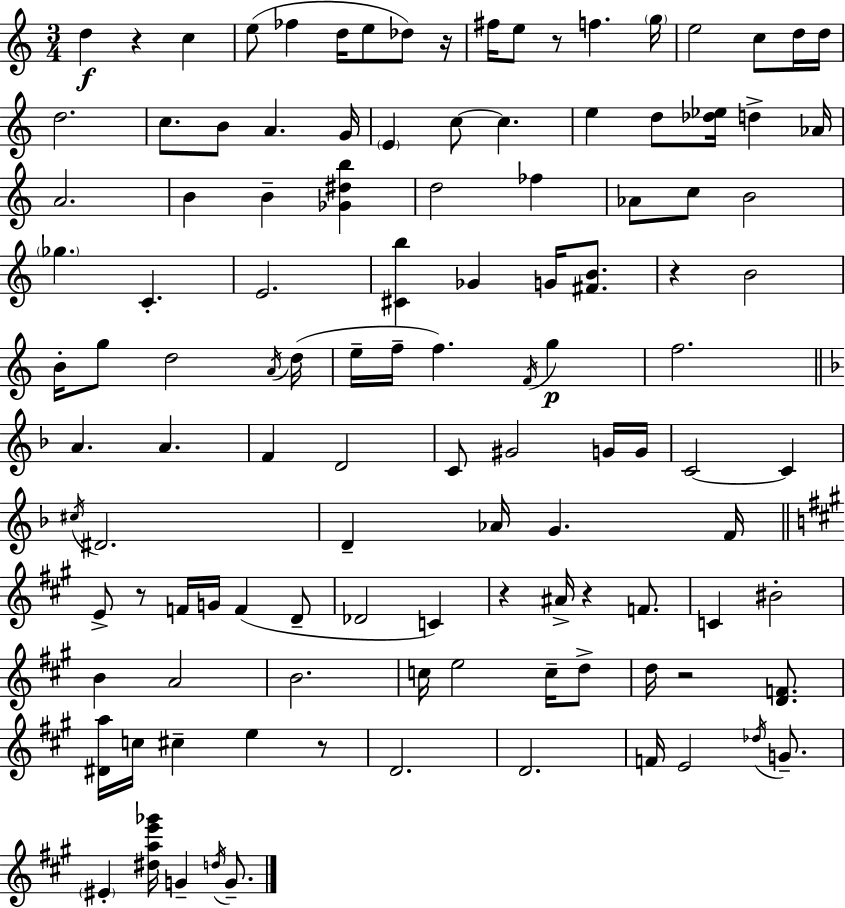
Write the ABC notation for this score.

X:1
T:
M:3/4
L:1/8
K:C
!f!d2 z2 c2 | (e _f2 d/2 e _d) z/2 | ^f/2 e z =f3 g/2 | e4 c d/2 d/2 |
d6 | c3/2 B A3 G/2 | E2 c- c3 | e2 d [_d_e]/2 !accent!=d2 _A/2 |
A6 | B2 !tenuto!B2 [_G^db]2 | d4 _f2 | _A c B4 |
_g3 .C3 | E6 | [^Cb]2 _G2 =G/2 [^FB]3/2 | z2 B4 |
.B/2 g d4 {/A/2} (d/2 | !tenuto!e/2 !tenuto!f/2 f3) {/F/2} !p!g2 | f6 ||
K:F
A3 A3 | F2 D4 | C ^G4 =G/2 =G/2 | C4- C2 |
{/^c/2} ^D6 | !tenuto!D2 _A/2 G3 F/2 ||
K:A
!accent!E z =F/2 =G/2 (=F2 !tenuto!D | _D4 =C2) | z2 !accent!^A/2 z2 =F3/2 | =C2 .^B4 |
B2 A4 | B6 | =c/2 e4 !tenuto!=c/2 !accent!d | d/2 z4 [D=F]3/2 |
[^Da]/2 =c/2 !tenuto!^c2 e2 z | D6 | D6 | =F/2 E4 {/_d/2} !tenuto!=G3/2 |
.^E2 [^da=e'_g']/2 !tenuto!=G2 {/=d/2} !tenuto!=G3/2 |]